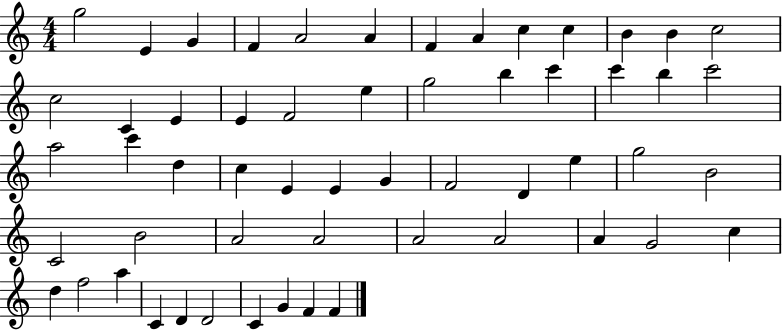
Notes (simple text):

G5/h E4/q G4/q F4/q A4/h A4/q F4/q A4/q C5/q C5/q B4/q B4/q C5/h C5/h C4/q E4/q E4/q F4/h E5/q G5/h B5/q C6/q C6/q B5/q C6/h A5/h C6/q D5/q C5/q E4/q E4/q G4/q F4/h D4/q E5/q G5/h B4/h C4/h B4/h A4/h A4/h A4/h A4/h A4/q G4/h C5/q D5/q F5/h A5/q C4/q D4/q D4/h C4/q G4/q F4/q F4/q